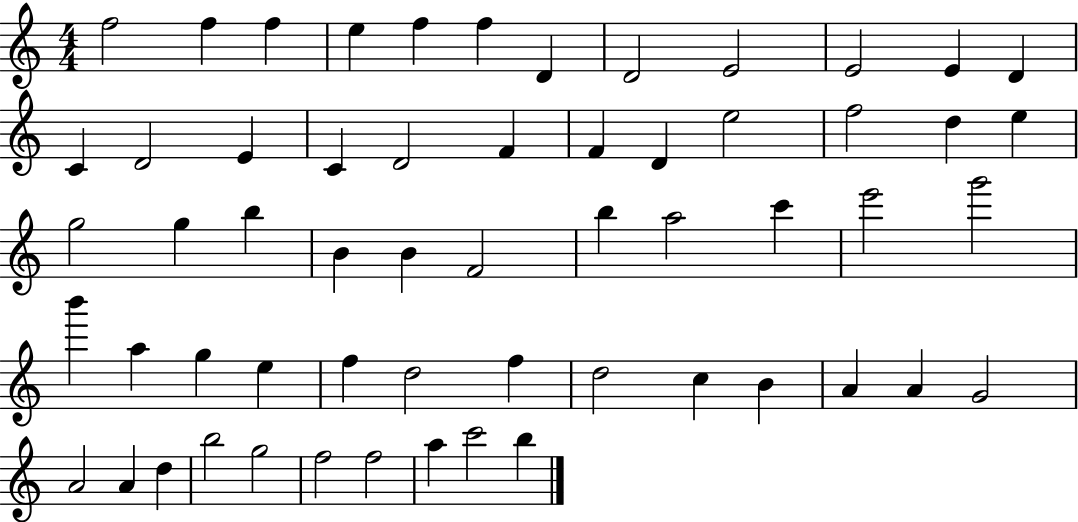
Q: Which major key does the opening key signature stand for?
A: C major